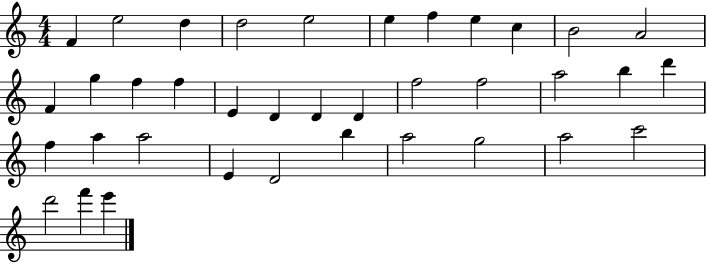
F4/q E5/h D5/q D5/h E5/h E5/q F5/q E5/q C5/q B4/h A4/h F4/q G5/q F5/q F5/q E4/q D4/q D4/q D4/q F5/h F5/h A5/h B5/q D6/q F5/q A5/q A5/h E4/q D4/h B5/q A5/h G5/h A5/h C6/h D6/h F6/q E6/q